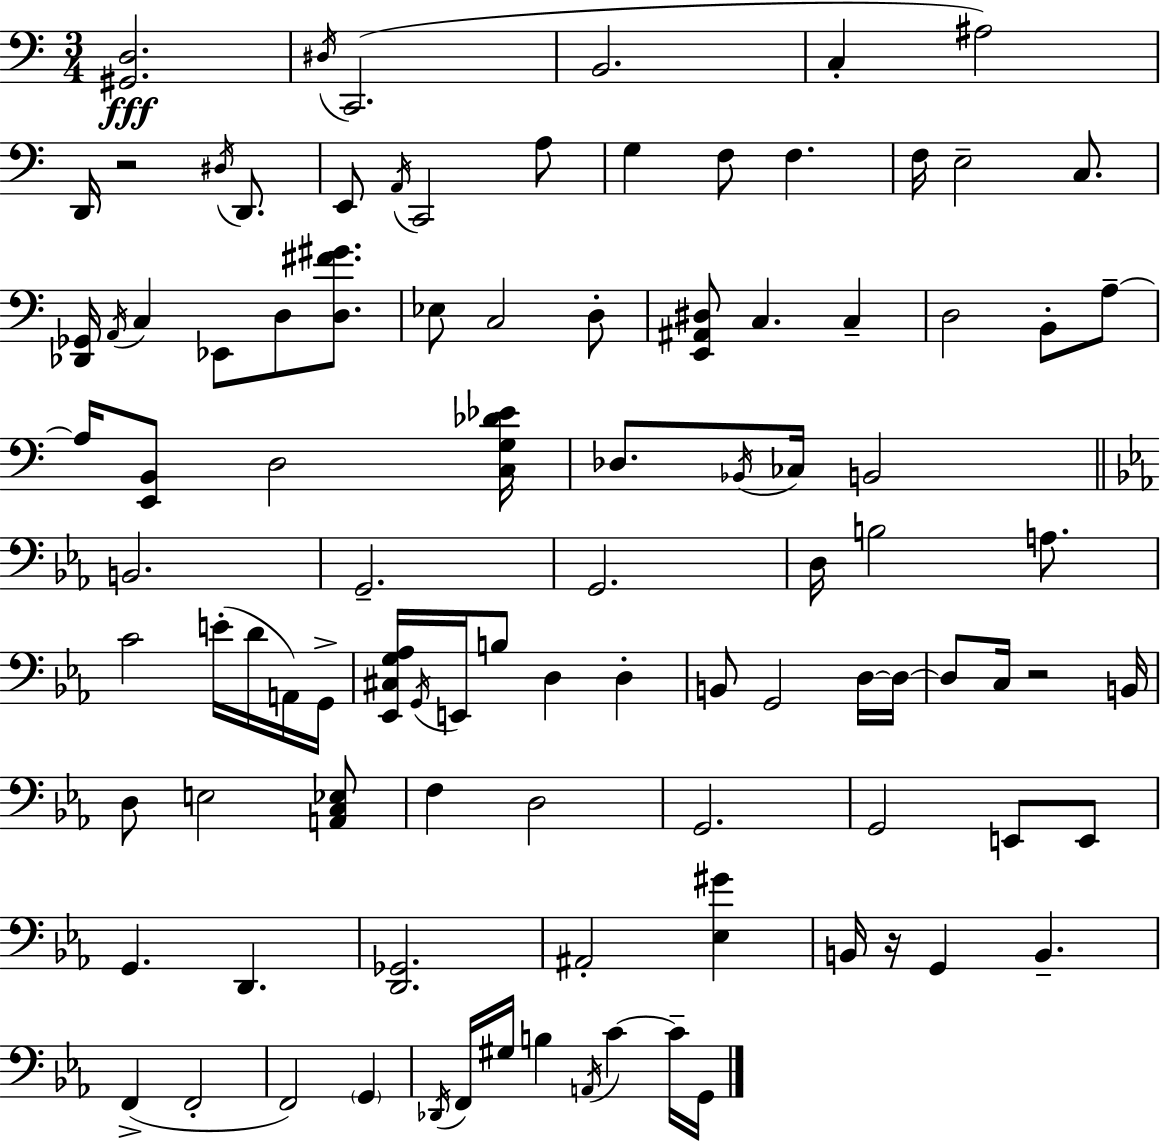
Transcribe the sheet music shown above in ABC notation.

X:1
T:
M:3/4
L:1/8
K:C clef=bass
!fff![^G,,D,]6 | {/^D,/2} (C,,6 | B,,6 | .C,2 ^A,4) |
D,,/2 z4 {/^D,/2} =D,,3/2 | E,, {/A,,/2} C,,4 A, | G,2 F, F,3 | F,/2 !tenuto!E,4 C,3/2 |
[_D,,_G,,]/2 {/A,,/2} C,2 _E,, =D, [=D,^F^G]3/2 | _E, C,4 .D, | [E,,^A,,^D,] C,3 !tenuto!C,2 | D,4 .B,, !tenuto!A,- |
A,/2 [E,,B,,] D,4 [C,G,_D_E]/2 | _D,3/2 {/_B,,/2} _C,/2 =B,,4 ||
K:Cm clef=bass
=B,,6 | !tenuto!G,,6 | G,,6 | D,/2 =B,4 =A,3/2 |
C4 (.=E/2 D/2 =A,,/2) !accent!G,,/2 | [E,,^C,G,A,]/2 {/G,,/2} =E,,/2 =B, D,2 .D,2 | =B,, G,,4 D,/2- D,/2- | D, C,/2 z4 =B,,/2 |
D, =E,4 [=A,,C,_E,] | F,2 D,4 | G,,6 | G,,4 =E,, =E,, |
G,,3 D,,3 | [D,,_G,,]6 | .^A,,4 [E,^G]2 | =B,,/2 z/2 G,,2 !tenuto!=B,,3 |
(!accent!F,,2 .F,,4 | F,,4) G,,2 | {/_D,,/2} F,,/2 ^G,/2 =B,2 {/=A,,/2} C2- !tenuto!C/2 =G,,/2 |]